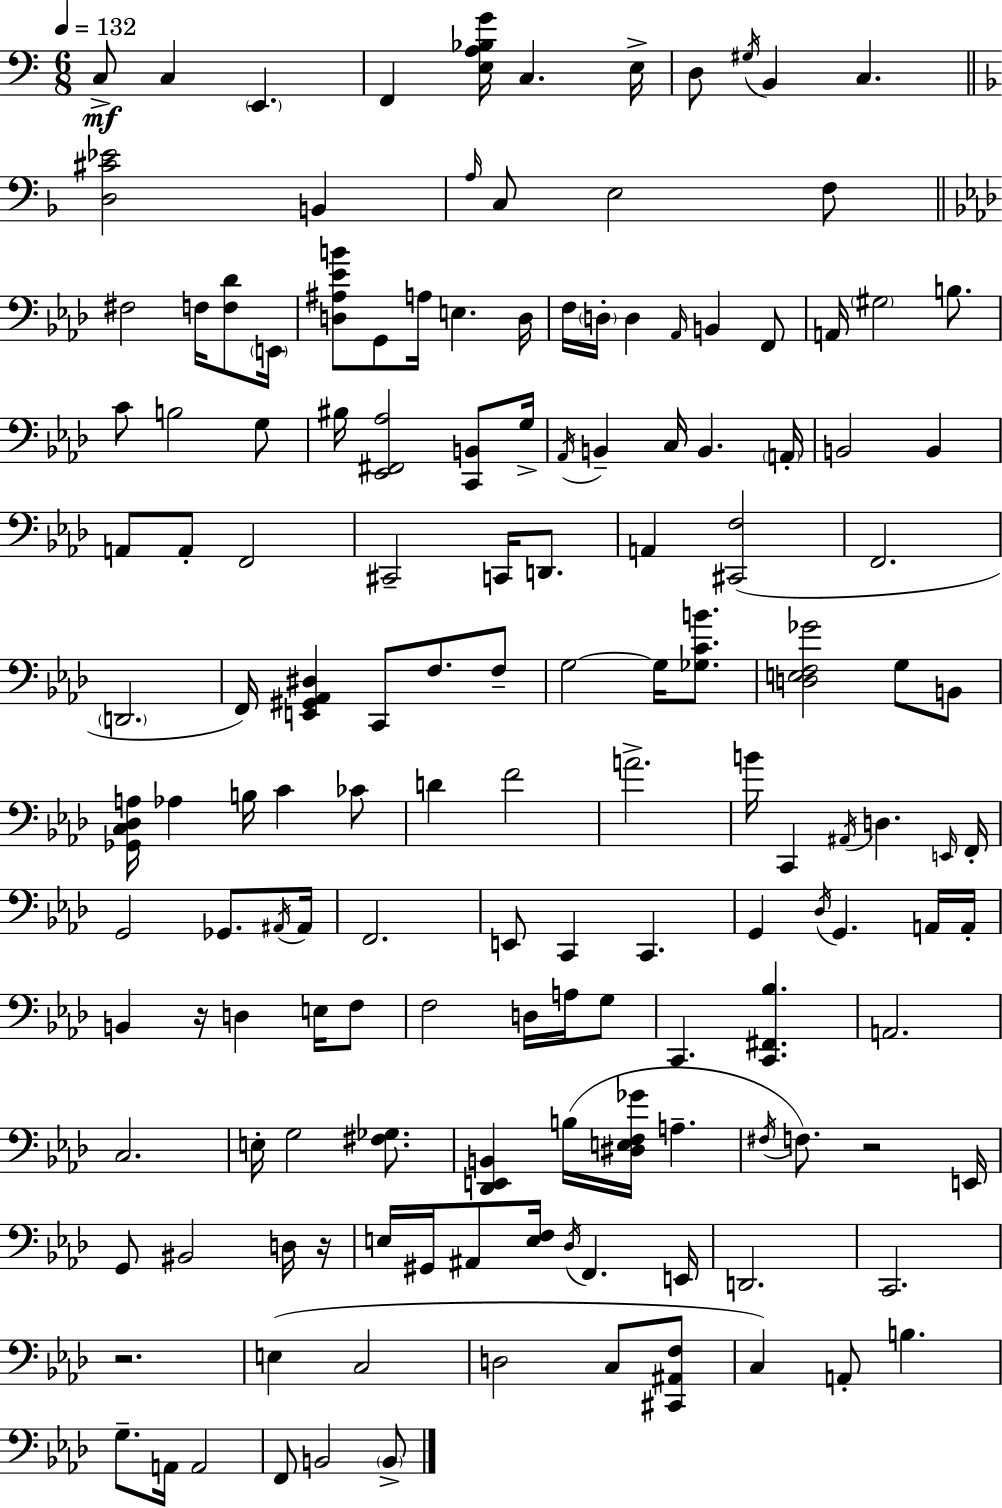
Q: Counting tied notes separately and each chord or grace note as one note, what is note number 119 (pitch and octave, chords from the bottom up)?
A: E2